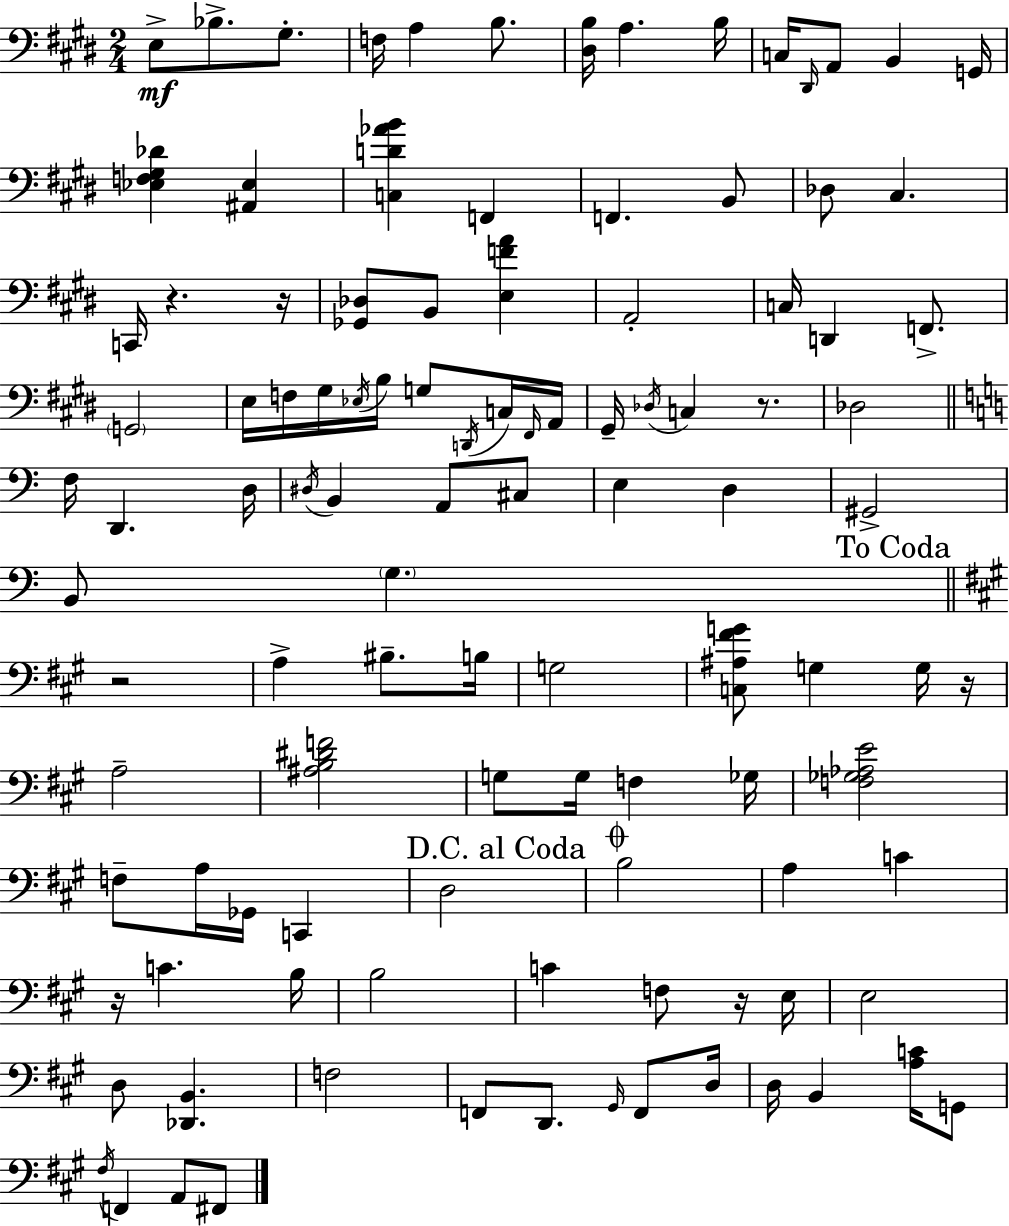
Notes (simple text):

E3/e Bb3/e. G#3/e. F3/s A3/q B3/e. [D#3,B3]/s A3/q. B3/s C3/s {D#2/s} A2/e B2/q G2/s [Eb3,F3,G#3,Db4]/q [A#2,Eb3]/q [C3,D4,Ab4,B4]/q F2/q F2/q. B2/e Db3/e C#3/q. C2/s R/q. R/s [Gb2,Db3]/e B2/e [E3,F4,A4]/q A2/h C3/s D2/q F2/e. G2/h E3/s F3/s G#3/s {Eb3/s} B3/s G3/e {D2/s} C3/s {F#2/s} A2/s G#2/s {Db3/s} C3/q R/e. Db3/h F3/s D2/q. D3/s {D#3/s} B2/q A2/e C#3/e E3/q D3/q G#2/h B2/e G3/q. R/h A3/q B#3/e. B3/s G3/h [C3,A#3,F#4,G4]/e G3/q G3/s R/s A3/h [A#3,B3,D#4,F4]/h G3/e G3/s F3/q Gb3/s [F3,Gb3,Ab3,E4]/h F3/e A3/s Gb2/s C2/q D3/h B3/h A3/q C4/q R/s C4/q. B3/s B3/h C4/q F3/e R/s E3/s E3/h D3/e [Db2,B2]/q. F3/h F2/e D2/e. {G#2/s} F2/e D3/s D3/s B2/q [A3,C4]/s G2/e {F#3/s} F2/q A2/e F#2/e